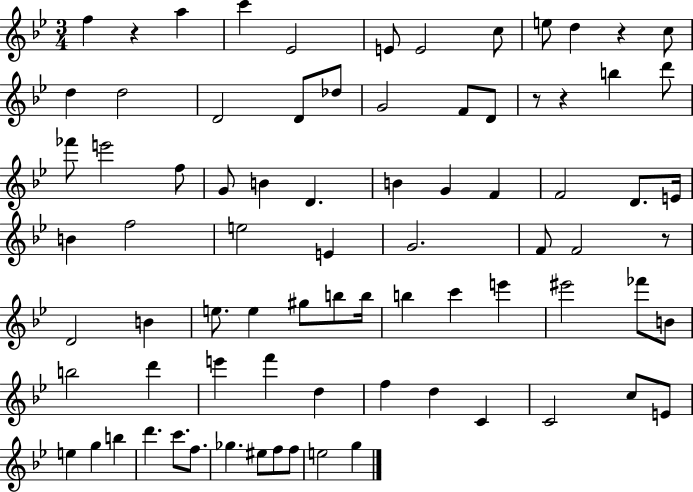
{
  \clef treble
  \numericTimeSignature
  \time 3/4
  \key bes \major
  f''4 r4 a''4 | c'''4 ees'2 | e'8 e'2 c''8 | e''8 d''4 r4 c''8 | \break d''4 d''2 | d'2 d'8 des''8 | g'2 f'8 d'8 | r8 r4 b''4 d'''8 | \break fes'''8 e'''2 f''8 | g'8 b'4 d'4. | b'4 g'4 f'4 | f'2 d'8. e'16 | \break b'4 f''2 | e''2 e'4 | g'2. | f'8 f'2 r8 | \break d'2 b'4 | e''8. e''4 gis''8 b''8 b''16 | b''4 c'''4 e'''4 | eis'''2 fes'''8 b'8 | \break b''2 d'''4 | e'''4 f'''4 d''4 | f''4 d''4 c'4 | c'2 c''8 e'8 | \break e''4 g''4 b''4 | d'''4. c'''8. f''8. | ges''4. eis''8 f''8 f''8 | e''2 g''4 | \break \bar "|."
}